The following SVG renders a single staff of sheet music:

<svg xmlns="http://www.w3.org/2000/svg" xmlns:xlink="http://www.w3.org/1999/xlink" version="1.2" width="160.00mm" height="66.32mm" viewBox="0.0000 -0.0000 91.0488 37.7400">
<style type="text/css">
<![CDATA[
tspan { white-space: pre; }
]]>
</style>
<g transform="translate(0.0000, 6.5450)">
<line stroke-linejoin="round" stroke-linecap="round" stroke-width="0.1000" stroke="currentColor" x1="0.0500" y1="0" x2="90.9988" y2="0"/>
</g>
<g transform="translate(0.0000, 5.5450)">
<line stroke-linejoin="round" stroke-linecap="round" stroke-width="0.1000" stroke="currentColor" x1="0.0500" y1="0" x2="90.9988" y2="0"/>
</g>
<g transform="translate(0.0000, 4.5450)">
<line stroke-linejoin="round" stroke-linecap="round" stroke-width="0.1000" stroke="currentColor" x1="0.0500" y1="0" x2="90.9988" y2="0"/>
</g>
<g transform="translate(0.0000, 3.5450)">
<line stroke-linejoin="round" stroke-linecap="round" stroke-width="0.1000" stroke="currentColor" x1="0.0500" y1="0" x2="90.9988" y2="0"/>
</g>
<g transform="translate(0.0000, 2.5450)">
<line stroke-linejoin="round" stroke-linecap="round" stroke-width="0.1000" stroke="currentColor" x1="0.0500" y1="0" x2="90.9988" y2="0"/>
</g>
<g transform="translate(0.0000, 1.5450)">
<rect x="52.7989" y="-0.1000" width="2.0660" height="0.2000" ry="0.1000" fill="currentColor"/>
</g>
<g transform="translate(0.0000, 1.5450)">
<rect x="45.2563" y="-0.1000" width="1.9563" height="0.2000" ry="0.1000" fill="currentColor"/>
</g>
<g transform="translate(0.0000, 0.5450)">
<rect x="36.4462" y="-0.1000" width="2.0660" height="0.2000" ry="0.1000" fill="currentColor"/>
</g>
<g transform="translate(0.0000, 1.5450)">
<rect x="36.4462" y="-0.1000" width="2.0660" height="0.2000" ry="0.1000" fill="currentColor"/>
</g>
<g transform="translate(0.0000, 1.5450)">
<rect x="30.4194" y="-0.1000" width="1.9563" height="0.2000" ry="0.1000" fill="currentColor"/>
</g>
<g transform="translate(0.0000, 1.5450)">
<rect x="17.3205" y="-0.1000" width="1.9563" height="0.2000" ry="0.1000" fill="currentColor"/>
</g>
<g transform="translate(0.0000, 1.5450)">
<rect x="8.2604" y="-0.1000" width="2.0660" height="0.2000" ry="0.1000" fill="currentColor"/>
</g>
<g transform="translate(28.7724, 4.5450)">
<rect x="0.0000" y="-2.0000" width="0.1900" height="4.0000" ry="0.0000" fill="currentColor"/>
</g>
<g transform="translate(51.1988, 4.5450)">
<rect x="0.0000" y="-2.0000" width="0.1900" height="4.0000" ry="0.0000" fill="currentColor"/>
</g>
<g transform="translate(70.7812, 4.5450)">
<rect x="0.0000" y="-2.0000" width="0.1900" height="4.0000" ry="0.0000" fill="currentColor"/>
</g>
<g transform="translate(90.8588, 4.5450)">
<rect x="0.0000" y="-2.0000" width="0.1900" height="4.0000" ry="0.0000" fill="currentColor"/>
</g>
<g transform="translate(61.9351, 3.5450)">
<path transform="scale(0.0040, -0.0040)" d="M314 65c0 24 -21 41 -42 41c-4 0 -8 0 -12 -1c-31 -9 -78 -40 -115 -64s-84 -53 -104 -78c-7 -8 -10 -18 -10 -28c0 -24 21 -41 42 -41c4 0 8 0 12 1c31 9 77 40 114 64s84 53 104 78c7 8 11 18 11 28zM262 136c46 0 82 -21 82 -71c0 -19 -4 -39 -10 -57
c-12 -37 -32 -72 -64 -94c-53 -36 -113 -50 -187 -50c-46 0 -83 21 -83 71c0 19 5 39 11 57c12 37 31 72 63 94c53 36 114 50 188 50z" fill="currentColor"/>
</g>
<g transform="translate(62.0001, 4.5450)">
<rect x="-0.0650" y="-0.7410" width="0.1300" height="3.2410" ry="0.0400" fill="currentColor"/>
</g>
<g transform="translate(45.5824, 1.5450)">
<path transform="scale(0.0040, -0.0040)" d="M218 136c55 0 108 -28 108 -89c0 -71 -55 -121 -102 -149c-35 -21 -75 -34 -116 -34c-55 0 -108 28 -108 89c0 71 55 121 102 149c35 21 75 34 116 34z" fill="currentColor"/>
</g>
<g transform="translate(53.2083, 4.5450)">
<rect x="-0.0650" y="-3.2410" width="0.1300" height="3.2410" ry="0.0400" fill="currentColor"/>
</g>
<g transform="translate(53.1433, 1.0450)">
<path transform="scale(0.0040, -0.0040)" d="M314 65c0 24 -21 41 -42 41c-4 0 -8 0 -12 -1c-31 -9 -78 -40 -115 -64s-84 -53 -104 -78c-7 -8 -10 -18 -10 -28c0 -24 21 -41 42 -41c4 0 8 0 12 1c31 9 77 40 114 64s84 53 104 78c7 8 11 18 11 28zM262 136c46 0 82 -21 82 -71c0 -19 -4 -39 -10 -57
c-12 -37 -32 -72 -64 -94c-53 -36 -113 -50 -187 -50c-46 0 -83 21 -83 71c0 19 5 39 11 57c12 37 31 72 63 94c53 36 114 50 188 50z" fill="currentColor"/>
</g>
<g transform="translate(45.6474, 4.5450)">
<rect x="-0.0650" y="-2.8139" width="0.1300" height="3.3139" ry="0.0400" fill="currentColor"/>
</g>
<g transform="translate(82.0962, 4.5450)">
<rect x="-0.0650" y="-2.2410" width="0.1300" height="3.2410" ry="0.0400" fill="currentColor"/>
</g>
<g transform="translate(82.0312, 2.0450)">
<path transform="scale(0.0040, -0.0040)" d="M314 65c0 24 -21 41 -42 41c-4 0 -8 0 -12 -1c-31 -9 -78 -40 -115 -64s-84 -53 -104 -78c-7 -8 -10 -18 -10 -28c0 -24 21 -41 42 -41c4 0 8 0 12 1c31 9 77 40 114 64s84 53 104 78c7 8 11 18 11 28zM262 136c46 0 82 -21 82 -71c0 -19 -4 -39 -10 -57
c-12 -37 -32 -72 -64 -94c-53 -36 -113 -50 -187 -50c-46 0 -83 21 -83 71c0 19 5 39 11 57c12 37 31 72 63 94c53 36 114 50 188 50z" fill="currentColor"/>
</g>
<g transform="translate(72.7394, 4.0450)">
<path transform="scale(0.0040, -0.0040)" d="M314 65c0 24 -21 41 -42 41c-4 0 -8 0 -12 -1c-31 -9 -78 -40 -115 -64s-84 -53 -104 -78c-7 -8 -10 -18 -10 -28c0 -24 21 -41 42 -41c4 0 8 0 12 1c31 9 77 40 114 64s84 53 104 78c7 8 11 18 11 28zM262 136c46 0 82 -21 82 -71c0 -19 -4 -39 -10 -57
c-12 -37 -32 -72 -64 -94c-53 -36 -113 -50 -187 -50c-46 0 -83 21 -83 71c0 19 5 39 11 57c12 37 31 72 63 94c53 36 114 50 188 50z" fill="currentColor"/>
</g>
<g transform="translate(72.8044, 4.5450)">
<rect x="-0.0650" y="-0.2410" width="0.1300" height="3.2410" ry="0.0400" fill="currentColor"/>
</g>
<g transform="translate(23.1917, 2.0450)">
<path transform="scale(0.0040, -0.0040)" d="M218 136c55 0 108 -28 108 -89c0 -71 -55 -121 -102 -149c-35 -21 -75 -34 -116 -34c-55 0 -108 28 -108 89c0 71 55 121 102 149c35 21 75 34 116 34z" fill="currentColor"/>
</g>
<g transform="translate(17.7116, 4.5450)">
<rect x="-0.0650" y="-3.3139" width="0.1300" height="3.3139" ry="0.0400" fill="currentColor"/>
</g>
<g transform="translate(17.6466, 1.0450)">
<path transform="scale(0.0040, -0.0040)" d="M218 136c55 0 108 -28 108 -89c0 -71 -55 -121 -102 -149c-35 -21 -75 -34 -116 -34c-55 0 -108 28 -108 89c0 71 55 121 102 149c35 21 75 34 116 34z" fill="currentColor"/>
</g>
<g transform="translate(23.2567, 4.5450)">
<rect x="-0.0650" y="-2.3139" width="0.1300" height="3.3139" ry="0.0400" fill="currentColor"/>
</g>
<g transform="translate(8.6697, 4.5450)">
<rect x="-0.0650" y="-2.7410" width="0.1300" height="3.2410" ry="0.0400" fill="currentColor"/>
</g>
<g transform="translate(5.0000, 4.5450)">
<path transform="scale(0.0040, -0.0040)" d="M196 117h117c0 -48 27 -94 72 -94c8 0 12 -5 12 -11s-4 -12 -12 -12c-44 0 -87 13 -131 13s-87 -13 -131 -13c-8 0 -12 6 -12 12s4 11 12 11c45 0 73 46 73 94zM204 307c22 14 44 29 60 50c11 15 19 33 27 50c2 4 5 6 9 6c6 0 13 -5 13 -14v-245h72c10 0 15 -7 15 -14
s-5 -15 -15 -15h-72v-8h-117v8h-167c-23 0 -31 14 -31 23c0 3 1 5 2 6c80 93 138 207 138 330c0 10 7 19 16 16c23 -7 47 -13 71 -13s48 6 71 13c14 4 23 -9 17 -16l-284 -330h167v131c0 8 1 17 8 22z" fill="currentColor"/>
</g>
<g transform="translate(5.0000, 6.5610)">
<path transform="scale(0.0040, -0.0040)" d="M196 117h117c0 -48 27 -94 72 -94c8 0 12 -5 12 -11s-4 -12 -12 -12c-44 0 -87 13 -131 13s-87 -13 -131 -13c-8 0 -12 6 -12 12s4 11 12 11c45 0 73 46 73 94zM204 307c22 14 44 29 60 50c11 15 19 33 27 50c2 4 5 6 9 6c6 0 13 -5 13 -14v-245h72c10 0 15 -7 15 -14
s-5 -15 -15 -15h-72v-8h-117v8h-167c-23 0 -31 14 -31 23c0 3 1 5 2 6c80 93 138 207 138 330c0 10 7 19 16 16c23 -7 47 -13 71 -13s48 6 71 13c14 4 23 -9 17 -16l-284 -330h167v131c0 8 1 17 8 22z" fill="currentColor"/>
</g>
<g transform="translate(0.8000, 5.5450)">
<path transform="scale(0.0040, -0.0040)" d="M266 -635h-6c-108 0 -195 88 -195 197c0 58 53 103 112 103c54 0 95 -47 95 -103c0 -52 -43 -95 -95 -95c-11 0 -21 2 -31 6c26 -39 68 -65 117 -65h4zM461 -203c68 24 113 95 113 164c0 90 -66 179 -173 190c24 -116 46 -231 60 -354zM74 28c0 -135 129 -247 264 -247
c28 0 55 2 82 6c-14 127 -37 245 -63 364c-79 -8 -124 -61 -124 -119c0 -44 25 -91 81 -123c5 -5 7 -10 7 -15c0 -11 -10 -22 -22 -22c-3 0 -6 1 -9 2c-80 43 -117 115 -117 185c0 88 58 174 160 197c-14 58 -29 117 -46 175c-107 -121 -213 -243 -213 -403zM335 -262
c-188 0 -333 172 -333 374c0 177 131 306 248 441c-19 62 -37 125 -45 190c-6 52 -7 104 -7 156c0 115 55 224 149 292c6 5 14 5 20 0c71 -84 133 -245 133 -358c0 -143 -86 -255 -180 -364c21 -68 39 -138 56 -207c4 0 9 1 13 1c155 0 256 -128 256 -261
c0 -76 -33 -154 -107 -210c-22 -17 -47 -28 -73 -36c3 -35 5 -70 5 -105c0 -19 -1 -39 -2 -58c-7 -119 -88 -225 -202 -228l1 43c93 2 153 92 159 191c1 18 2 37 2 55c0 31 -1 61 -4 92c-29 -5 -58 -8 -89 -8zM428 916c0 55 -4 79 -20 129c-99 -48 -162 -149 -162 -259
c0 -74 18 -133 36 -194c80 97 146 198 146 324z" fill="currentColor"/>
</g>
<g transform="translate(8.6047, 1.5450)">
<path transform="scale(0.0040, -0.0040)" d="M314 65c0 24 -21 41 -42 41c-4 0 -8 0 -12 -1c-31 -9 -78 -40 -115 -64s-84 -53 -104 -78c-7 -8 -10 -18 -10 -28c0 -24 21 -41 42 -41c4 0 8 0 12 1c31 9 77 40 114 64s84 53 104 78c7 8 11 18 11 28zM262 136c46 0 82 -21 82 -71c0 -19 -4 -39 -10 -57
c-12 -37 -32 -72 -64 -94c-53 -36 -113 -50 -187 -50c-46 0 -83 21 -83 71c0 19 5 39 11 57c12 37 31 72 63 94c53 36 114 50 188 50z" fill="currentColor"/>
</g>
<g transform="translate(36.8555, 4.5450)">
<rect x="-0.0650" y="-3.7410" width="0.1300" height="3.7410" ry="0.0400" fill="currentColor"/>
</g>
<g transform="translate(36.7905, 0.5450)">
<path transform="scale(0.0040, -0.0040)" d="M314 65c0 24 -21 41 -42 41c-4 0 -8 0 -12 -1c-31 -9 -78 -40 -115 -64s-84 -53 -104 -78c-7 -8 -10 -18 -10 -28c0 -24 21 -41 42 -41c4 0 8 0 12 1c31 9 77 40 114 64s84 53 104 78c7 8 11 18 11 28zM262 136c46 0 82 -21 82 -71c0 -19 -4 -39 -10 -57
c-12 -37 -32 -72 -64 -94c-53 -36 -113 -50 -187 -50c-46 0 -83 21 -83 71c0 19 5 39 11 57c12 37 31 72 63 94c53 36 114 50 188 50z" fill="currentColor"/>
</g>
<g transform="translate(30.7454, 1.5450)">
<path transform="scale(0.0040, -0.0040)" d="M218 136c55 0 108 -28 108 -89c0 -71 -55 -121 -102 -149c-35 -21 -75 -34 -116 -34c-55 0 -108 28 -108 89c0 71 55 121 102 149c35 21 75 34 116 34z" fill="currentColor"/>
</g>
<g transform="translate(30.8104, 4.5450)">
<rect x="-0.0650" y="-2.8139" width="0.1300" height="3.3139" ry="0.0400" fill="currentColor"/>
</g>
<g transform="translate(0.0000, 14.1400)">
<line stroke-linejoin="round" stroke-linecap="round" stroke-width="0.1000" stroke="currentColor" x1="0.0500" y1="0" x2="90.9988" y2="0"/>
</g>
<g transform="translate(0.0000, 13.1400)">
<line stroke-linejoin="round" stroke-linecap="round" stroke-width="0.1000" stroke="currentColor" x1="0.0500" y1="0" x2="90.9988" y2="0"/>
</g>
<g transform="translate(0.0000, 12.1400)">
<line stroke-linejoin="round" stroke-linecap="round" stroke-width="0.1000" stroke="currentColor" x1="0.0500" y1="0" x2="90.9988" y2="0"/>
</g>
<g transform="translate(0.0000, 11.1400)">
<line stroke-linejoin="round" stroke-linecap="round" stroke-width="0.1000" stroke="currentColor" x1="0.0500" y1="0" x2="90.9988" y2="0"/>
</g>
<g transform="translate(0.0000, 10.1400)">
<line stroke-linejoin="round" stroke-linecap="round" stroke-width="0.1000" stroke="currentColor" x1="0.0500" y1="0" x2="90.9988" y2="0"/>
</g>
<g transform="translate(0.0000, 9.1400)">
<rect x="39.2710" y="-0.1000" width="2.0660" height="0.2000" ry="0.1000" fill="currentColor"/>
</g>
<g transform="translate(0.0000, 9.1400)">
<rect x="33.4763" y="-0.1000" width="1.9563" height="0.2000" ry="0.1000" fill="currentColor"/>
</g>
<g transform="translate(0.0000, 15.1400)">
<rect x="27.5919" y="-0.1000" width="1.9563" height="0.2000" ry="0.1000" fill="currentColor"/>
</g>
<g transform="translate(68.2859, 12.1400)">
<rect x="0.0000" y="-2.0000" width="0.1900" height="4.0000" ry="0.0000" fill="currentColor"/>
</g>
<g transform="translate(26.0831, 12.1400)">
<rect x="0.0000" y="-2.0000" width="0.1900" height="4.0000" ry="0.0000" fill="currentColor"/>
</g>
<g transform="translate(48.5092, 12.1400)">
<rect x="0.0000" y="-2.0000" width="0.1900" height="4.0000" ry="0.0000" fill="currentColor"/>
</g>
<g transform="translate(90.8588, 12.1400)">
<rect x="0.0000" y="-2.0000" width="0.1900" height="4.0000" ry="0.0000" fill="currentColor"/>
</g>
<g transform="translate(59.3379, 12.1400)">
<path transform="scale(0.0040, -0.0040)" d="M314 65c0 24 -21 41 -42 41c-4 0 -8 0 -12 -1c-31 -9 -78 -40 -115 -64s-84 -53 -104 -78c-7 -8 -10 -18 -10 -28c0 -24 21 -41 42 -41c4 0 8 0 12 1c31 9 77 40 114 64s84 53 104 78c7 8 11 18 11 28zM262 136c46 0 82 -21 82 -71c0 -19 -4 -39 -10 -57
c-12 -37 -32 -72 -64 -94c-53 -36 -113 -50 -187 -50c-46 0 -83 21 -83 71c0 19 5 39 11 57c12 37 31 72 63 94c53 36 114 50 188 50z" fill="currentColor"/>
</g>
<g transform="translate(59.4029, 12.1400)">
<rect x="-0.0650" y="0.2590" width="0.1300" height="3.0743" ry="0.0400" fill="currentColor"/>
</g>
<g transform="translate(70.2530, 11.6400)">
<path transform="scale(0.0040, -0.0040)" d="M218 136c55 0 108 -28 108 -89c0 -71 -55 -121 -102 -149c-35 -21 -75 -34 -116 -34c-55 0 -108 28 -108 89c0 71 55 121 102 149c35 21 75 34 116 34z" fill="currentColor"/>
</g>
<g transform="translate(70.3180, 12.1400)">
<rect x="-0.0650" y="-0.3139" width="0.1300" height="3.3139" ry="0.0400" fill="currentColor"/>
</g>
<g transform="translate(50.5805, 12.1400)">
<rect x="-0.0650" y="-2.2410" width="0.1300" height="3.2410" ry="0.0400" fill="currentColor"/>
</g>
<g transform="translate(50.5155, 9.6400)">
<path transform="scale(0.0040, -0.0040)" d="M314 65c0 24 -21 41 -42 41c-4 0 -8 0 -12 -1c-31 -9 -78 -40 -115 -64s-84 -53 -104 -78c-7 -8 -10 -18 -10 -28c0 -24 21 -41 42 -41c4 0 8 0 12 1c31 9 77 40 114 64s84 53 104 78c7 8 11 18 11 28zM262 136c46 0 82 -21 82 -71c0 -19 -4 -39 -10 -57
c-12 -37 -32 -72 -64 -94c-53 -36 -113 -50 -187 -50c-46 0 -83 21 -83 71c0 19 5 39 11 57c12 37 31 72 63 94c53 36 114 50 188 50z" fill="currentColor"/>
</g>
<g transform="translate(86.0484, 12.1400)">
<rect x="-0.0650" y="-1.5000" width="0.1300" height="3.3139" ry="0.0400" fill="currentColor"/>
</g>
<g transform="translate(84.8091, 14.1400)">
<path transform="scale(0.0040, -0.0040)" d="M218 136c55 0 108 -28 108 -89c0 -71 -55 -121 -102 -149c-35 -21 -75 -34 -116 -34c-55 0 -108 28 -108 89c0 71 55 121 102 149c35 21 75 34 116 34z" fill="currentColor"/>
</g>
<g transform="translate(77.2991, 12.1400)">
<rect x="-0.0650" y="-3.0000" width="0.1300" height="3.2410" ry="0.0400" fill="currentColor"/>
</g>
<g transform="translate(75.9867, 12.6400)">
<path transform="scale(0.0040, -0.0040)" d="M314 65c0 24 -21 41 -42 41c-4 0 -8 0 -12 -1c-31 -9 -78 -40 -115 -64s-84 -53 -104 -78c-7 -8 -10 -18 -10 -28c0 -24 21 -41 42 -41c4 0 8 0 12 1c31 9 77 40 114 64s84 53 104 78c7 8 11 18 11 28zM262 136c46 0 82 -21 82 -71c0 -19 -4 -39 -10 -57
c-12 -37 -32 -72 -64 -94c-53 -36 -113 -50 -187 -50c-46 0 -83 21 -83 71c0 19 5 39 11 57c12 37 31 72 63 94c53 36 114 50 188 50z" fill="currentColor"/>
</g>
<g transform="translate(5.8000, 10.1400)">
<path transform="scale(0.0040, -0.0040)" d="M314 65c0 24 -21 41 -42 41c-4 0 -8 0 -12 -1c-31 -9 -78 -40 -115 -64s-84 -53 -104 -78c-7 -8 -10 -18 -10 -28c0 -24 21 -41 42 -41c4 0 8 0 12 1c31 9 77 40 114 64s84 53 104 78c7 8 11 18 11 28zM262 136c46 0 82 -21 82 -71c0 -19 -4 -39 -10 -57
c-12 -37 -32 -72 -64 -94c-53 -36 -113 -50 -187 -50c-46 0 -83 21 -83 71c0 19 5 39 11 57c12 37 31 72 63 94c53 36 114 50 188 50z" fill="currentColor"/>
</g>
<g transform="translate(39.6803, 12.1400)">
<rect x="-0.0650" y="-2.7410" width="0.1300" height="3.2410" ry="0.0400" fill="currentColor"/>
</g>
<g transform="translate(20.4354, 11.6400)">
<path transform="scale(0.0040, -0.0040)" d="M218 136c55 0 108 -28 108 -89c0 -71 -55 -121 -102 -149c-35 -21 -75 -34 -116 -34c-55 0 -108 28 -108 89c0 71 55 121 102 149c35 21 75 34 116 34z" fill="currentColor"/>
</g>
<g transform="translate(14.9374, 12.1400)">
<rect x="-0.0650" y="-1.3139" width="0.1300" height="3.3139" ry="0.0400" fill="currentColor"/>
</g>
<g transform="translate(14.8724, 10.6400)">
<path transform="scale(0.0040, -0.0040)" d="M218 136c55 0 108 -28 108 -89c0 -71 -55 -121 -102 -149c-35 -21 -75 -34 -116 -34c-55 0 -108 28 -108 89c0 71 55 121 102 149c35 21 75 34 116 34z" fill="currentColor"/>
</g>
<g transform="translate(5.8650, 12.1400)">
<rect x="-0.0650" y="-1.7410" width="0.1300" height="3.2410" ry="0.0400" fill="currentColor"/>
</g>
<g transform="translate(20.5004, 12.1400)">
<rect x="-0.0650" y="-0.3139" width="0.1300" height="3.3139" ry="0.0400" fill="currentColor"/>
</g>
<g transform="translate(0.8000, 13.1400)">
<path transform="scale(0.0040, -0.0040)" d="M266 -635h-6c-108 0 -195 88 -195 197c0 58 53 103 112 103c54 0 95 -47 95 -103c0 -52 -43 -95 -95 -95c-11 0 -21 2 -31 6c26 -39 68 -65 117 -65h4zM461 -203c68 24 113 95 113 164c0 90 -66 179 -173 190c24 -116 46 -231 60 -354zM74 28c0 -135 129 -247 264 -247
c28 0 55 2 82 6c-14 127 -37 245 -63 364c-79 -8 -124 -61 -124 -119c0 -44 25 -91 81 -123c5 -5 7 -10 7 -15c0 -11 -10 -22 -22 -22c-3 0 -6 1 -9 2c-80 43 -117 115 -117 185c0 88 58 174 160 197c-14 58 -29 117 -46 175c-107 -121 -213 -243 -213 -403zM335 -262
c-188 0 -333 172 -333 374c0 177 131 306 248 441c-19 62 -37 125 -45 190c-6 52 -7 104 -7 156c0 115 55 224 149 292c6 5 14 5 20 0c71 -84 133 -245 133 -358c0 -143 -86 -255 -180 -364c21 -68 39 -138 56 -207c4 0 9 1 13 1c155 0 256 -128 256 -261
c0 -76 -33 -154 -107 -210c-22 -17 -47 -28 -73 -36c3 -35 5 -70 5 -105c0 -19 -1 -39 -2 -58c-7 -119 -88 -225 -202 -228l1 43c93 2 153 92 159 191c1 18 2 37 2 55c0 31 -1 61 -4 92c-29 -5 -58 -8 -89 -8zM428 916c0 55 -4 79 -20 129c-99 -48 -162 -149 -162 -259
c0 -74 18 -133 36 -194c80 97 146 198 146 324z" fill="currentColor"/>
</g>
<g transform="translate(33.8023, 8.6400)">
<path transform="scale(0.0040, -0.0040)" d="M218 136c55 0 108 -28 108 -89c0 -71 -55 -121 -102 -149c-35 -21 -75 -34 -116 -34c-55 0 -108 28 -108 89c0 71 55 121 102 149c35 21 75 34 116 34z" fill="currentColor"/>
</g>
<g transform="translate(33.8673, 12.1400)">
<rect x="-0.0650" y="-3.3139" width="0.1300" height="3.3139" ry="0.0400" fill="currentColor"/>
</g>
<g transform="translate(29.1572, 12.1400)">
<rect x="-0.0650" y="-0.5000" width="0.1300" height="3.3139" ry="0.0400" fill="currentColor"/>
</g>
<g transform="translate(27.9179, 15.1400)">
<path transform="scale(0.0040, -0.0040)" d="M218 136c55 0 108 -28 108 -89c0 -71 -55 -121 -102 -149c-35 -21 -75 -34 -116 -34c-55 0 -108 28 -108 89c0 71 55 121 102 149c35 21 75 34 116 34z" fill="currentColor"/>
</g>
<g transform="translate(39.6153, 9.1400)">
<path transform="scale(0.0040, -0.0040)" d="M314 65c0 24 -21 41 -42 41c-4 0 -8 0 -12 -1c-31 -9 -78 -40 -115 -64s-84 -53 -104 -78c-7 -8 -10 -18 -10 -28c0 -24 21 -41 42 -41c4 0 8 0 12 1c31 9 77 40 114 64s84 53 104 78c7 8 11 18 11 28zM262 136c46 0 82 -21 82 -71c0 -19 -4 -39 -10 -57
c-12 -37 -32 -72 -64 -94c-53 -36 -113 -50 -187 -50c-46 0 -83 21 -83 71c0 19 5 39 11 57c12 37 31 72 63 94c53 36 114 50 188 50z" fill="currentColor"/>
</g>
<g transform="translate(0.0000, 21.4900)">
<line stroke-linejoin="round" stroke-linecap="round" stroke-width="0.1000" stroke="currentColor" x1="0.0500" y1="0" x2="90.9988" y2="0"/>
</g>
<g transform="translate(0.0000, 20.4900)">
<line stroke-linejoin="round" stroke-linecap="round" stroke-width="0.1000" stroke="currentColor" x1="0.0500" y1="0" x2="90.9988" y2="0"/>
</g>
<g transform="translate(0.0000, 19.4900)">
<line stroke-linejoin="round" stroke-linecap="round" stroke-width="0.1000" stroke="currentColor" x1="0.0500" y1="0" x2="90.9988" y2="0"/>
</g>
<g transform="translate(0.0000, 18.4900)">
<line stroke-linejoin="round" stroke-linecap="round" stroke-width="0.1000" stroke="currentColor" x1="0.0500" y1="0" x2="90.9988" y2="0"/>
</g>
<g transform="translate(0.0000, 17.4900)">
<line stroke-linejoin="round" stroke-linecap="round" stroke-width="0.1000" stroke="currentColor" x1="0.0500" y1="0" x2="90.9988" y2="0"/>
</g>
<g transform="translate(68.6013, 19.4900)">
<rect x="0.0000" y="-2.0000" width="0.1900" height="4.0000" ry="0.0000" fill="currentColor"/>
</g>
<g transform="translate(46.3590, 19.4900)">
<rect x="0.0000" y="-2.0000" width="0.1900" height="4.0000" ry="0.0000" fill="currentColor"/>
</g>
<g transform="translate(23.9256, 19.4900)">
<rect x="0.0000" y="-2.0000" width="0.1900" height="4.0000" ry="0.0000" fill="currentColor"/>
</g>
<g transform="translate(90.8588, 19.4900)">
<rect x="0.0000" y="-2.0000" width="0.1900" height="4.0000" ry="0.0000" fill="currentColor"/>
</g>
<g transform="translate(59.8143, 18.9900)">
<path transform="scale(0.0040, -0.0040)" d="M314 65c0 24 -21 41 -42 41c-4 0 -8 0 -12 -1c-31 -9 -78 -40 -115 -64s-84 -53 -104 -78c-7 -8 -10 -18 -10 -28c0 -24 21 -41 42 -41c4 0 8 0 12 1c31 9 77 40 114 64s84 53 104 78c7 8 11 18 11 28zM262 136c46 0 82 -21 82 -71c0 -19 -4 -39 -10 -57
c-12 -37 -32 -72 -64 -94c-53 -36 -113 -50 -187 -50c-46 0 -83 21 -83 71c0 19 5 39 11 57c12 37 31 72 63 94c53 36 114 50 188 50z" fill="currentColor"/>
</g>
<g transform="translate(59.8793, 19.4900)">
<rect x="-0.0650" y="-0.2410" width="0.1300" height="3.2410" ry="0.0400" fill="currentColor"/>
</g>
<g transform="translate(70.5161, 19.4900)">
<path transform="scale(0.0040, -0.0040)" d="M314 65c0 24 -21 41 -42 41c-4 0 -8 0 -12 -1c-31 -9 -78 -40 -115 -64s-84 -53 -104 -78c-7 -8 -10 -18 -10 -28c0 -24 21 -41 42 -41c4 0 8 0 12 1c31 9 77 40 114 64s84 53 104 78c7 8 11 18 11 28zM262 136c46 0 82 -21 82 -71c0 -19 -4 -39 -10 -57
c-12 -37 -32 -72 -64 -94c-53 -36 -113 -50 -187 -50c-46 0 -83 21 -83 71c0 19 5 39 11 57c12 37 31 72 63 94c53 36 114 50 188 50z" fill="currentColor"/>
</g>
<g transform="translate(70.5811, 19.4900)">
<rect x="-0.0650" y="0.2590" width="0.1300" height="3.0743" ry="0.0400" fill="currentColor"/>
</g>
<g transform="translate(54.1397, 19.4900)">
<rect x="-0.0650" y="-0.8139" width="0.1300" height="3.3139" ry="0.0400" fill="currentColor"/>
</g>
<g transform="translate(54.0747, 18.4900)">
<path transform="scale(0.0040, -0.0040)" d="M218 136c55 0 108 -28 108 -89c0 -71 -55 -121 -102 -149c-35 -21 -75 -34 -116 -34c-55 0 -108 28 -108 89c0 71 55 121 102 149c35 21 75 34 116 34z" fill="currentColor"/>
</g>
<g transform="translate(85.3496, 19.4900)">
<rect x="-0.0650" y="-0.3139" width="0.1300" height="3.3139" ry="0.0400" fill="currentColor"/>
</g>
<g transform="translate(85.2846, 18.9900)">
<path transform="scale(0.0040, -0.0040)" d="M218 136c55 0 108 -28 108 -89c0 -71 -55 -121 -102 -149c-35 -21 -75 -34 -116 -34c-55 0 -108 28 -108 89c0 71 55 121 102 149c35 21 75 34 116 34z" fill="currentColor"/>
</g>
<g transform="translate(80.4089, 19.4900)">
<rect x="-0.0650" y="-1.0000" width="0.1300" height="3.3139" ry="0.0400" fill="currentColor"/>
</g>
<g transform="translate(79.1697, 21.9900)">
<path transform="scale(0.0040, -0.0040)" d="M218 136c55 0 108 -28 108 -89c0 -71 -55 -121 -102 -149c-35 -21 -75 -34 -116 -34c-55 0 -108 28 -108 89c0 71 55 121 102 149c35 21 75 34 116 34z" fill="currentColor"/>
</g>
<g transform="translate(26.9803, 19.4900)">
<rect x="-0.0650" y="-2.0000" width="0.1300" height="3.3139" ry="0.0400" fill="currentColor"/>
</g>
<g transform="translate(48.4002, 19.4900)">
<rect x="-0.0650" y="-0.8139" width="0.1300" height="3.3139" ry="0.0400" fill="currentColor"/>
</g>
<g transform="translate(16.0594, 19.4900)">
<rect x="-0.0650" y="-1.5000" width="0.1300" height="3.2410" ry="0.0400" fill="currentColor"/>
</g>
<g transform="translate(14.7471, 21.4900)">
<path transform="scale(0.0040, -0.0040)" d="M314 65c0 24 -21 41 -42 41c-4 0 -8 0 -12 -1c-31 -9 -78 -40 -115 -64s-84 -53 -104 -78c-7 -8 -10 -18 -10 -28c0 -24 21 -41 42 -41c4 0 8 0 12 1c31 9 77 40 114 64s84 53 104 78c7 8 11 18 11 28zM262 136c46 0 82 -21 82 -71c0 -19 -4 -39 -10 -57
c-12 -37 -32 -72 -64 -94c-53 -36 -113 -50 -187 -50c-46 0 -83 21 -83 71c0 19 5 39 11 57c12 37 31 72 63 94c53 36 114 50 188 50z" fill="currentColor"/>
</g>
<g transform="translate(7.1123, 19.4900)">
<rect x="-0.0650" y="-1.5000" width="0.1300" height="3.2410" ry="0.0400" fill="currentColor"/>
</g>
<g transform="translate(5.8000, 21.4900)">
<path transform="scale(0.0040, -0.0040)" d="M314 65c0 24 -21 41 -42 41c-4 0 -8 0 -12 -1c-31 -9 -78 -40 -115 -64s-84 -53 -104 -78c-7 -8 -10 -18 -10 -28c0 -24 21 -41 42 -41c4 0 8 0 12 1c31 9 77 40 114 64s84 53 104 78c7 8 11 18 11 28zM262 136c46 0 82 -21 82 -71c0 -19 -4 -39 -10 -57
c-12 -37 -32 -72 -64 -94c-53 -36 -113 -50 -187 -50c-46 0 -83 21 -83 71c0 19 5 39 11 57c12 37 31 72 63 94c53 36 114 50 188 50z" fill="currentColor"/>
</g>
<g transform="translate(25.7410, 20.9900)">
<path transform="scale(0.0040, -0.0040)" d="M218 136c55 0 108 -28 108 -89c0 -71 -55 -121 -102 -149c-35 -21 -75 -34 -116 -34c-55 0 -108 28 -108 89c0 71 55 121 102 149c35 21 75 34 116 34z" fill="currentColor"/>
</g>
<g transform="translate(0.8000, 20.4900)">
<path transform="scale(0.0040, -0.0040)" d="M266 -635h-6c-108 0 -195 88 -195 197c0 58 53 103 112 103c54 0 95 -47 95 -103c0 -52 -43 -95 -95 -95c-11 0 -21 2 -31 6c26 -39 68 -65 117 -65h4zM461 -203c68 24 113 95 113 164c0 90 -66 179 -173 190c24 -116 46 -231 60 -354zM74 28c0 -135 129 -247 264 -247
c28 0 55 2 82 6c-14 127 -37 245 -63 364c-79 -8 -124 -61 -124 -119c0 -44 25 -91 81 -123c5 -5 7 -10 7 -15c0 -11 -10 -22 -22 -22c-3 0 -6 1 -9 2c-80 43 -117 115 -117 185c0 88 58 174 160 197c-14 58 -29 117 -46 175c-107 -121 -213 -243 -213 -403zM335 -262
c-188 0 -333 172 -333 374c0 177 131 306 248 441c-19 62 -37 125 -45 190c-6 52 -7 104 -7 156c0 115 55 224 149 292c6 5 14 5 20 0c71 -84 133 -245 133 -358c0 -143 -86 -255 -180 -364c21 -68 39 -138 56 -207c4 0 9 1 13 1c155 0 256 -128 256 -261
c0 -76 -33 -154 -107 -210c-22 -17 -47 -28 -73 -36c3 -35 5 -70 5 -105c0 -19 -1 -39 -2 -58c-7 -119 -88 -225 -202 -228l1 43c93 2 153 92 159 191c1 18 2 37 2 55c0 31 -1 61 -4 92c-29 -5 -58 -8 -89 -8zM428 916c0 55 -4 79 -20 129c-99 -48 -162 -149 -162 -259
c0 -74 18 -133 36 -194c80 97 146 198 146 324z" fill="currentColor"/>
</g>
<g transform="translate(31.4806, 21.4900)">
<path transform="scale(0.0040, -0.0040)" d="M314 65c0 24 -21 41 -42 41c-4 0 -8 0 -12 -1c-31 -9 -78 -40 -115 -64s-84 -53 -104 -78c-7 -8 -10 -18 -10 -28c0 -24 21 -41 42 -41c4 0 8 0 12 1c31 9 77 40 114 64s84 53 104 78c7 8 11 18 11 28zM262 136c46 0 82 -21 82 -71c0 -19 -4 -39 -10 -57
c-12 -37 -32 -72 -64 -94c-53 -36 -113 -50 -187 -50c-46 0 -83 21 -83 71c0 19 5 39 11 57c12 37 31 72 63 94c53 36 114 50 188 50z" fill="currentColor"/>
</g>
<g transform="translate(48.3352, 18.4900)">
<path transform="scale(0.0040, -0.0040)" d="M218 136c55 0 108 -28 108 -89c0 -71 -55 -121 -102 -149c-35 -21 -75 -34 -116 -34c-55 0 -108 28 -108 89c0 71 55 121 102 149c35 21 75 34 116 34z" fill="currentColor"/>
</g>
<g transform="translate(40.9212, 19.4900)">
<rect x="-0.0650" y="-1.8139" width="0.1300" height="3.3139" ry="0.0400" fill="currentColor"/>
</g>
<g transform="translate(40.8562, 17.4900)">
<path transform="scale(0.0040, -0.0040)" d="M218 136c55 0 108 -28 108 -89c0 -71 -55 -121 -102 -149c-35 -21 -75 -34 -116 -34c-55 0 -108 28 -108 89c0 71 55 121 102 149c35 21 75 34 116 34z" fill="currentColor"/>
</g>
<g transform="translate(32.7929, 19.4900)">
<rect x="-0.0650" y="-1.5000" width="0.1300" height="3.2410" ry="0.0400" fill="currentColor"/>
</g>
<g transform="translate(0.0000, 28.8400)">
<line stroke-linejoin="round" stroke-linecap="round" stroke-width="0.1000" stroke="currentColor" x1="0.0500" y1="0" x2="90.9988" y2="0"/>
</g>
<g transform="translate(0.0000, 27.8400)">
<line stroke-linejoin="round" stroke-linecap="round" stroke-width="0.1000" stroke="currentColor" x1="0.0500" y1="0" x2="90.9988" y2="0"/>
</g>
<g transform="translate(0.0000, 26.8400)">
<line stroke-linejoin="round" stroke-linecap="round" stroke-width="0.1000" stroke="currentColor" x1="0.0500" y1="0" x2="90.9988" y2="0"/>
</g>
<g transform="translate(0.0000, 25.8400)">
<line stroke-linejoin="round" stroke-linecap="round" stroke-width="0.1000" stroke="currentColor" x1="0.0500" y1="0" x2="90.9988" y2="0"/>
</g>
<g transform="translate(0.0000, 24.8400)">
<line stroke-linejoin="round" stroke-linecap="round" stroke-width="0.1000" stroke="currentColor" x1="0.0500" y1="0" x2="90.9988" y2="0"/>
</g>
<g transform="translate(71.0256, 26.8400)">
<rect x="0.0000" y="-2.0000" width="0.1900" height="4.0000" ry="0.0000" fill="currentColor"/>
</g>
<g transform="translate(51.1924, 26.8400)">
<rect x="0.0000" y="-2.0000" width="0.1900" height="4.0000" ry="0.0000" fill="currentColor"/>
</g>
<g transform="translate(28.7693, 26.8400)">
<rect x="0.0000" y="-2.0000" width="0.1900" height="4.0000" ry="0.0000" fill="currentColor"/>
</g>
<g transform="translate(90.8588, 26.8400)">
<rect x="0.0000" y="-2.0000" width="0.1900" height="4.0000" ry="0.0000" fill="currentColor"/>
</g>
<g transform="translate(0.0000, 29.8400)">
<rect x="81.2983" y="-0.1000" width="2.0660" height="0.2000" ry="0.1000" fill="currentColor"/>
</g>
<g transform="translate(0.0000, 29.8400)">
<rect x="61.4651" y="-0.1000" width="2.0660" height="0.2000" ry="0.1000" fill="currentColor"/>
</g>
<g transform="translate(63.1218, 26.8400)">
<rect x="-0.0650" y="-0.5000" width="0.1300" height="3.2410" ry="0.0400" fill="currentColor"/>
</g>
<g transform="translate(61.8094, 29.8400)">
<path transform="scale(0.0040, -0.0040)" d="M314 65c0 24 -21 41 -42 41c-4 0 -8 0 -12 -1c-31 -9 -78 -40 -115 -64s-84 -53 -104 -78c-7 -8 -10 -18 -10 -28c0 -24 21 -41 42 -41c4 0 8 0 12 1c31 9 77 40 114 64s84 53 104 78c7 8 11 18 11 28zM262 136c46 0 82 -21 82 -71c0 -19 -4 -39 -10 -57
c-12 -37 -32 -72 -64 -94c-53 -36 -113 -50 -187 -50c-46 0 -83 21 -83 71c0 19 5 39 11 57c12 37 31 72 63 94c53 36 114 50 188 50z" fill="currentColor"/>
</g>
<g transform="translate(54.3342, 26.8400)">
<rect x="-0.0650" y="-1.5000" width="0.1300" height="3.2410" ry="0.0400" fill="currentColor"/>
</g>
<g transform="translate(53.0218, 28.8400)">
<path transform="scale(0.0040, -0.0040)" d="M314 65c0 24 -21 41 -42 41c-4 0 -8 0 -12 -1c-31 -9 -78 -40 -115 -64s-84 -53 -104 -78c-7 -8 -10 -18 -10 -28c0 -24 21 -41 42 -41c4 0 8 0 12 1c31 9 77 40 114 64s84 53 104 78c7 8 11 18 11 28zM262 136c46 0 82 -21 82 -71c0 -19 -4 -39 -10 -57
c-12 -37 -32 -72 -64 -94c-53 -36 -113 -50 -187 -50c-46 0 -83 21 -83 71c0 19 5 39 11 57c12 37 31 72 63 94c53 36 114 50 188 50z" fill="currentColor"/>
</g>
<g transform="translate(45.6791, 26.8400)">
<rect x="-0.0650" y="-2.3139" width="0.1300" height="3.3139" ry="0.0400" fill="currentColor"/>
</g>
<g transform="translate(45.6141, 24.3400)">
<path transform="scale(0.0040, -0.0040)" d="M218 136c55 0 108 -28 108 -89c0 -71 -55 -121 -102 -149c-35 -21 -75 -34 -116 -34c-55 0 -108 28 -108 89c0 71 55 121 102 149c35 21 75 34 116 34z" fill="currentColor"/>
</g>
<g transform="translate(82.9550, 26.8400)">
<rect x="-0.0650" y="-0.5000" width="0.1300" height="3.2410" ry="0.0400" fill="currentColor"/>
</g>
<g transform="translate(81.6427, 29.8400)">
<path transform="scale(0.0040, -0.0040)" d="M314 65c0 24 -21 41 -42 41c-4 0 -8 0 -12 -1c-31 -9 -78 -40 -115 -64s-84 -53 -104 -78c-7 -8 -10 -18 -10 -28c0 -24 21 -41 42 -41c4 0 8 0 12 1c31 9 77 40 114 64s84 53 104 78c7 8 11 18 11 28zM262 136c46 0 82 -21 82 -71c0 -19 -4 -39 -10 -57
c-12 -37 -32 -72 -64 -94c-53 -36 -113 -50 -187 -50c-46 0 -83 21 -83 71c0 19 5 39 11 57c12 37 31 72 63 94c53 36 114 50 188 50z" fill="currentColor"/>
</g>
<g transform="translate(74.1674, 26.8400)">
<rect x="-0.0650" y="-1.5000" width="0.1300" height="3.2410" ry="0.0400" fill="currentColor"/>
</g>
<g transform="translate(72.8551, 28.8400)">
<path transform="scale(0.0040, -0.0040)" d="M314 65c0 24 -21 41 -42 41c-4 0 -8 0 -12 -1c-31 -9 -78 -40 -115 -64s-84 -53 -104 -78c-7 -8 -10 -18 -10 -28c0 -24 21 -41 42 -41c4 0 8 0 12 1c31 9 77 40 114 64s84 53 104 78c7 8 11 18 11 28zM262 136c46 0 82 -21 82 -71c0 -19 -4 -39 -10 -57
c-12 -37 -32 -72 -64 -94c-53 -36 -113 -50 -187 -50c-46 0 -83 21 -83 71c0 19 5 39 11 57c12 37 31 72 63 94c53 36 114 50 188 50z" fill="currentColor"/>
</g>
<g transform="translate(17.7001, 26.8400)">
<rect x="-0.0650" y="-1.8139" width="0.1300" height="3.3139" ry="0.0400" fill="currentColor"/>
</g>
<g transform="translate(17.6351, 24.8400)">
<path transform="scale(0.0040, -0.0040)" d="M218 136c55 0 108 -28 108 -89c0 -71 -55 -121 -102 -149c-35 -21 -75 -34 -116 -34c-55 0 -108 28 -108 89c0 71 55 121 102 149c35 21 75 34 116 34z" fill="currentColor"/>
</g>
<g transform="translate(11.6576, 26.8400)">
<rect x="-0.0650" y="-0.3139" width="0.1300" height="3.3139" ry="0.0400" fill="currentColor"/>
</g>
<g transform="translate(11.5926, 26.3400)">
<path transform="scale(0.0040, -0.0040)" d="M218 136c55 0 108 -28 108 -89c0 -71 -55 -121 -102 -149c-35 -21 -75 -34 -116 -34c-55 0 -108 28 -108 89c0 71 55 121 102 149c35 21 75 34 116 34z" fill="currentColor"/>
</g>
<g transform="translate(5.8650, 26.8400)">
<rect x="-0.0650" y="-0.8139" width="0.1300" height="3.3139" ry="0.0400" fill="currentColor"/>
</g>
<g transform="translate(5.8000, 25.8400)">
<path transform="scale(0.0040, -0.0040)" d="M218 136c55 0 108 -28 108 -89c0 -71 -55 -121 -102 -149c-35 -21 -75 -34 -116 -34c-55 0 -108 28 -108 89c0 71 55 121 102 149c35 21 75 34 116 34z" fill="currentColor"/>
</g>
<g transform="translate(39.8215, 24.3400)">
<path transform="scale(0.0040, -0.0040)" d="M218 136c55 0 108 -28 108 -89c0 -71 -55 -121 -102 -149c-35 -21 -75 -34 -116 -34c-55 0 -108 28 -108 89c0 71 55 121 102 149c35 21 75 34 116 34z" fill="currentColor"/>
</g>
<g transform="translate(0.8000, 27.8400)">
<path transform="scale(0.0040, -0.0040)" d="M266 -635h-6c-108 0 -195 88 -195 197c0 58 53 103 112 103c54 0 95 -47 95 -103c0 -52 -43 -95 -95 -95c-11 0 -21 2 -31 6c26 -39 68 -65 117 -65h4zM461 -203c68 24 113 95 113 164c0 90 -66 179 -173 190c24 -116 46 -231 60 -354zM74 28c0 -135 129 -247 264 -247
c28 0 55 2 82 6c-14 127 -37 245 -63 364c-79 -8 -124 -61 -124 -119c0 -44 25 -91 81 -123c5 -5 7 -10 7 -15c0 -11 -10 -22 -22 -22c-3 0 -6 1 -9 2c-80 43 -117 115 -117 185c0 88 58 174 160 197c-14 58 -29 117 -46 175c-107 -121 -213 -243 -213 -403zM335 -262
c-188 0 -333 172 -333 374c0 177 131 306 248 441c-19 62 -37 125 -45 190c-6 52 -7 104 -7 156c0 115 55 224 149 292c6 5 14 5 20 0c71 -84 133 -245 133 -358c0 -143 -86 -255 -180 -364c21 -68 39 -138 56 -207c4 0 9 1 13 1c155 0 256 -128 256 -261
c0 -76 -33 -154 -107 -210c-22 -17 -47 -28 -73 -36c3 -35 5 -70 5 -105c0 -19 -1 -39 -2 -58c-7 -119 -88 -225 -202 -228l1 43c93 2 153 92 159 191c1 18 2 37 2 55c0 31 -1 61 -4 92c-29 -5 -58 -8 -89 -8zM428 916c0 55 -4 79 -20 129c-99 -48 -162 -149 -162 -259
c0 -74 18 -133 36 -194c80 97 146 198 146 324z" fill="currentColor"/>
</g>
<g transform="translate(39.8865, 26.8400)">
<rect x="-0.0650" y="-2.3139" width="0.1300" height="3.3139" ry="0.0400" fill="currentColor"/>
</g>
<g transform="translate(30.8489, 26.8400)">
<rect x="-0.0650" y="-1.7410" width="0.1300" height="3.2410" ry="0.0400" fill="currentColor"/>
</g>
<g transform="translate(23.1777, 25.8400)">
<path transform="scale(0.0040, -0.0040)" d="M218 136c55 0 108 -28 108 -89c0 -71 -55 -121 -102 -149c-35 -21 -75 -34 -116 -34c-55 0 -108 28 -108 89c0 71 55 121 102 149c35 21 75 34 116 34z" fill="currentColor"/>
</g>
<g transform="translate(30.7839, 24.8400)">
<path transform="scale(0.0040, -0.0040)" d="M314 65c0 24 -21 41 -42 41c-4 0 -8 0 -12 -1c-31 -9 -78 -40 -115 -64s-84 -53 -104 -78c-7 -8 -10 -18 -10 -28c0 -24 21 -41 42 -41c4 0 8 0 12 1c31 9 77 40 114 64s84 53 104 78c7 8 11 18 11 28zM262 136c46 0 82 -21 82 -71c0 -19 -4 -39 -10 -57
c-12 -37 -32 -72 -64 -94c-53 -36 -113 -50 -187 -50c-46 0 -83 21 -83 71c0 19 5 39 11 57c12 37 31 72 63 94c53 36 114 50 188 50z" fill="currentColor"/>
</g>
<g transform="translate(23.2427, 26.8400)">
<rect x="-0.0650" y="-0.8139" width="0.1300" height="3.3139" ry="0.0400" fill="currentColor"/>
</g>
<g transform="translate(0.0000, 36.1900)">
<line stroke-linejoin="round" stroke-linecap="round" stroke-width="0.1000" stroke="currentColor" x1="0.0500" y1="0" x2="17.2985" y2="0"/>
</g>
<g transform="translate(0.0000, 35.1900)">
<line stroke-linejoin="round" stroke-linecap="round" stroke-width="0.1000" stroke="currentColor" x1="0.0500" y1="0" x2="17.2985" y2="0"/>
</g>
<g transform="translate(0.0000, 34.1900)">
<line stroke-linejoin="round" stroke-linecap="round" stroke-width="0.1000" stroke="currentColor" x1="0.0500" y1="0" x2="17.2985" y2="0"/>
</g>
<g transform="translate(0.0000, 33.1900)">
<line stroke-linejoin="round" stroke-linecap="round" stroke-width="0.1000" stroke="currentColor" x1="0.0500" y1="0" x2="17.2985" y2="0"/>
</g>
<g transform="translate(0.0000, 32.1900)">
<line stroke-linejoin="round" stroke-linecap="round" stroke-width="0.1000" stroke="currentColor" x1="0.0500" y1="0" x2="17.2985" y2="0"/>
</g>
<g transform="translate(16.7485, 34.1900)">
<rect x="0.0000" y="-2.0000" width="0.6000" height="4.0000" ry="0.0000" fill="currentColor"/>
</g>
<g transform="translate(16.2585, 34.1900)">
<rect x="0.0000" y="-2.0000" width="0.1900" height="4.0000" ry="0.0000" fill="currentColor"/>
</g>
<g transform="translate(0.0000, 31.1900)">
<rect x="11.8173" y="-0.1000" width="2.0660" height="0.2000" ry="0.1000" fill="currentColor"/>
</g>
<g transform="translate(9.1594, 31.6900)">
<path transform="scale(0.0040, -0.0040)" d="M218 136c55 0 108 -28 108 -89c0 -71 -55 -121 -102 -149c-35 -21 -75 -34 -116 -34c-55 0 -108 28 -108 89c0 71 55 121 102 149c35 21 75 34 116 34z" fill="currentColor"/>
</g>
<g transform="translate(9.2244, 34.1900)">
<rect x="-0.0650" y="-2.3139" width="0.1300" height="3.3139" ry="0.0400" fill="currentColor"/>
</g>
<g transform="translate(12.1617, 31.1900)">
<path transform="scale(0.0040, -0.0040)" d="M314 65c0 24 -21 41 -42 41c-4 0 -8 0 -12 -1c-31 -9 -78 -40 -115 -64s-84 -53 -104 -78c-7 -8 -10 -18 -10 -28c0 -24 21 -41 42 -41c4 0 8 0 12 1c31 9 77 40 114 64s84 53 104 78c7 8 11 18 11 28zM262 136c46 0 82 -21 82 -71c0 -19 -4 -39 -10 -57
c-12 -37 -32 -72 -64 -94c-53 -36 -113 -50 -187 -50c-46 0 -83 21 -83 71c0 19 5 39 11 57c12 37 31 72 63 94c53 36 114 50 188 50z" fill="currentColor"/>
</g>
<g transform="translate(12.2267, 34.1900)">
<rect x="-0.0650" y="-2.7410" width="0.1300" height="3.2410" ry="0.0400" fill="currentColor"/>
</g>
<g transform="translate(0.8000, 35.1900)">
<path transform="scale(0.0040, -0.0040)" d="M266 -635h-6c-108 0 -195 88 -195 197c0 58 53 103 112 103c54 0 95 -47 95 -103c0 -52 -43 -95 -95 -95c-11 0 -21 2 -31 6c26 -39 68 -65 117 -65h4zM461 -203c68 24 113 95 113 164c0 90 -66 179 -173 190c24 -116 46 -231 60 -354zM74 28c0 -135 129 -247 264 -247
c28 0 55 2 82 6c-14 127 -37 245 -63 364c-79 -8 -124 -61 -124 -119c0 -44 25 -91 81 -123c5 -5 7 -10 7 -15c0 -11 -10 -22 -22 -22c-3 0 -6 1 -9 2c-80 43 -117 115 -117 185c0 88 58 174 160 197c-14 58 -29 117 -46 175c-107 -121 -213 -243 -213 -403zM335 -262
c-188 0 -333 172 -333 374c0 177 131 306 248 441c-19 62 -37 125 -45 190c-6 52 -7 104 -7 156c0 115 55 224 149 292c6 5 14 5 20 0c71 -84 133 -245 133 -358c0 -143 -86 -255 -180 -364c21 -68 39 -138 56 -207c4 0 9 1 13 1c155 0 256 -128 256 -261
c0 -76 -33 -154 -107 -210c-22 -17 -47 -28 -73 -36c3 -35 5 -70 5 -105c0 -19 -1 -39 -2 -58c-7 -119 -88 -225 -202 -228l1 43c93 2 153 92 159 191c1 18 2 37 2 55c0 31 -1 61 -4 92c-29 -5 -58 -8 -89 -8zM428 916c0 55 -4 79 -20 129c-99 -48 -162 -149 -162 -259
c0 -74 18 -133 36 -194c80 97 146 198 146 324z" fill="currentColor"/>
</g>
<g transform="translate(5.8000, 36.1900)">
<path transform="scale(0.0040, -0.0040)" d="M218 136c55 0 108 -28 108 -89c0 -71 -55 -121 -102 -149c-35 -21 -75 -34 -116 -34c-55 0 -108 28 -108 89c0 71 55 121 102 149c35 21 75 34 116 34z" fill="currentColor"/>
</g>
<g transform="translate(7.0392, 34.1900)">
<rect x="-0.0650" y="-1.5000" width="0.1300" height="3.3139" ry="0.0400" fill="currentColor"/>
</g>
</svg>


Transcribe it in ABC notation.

X:1
T:
M:4/4
L:1/8
K:C
a4 b2 g2 | a2 c'4 a2 | b4 d4 | c4 g4 |
f4 e2 c2 | C2 b2 a4 | g4 B4 | c2 A4 E2 |
E4 E4 | F2 E4 f2 | d2 d2 c4 | B4 D2 c2 |
d2 c2 f2 d2 | f4 g2 g2 | E4 C4 | E4 C4 |
E2 g2 a4 |]